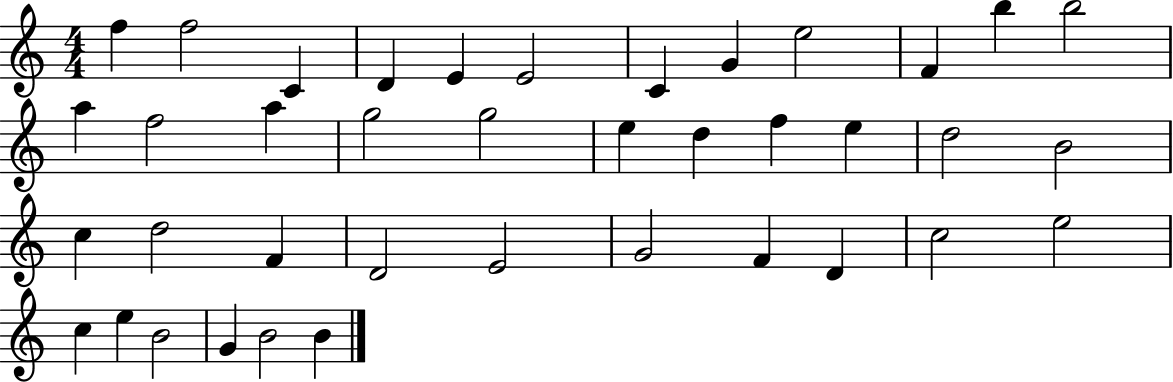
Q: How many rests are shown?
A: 0